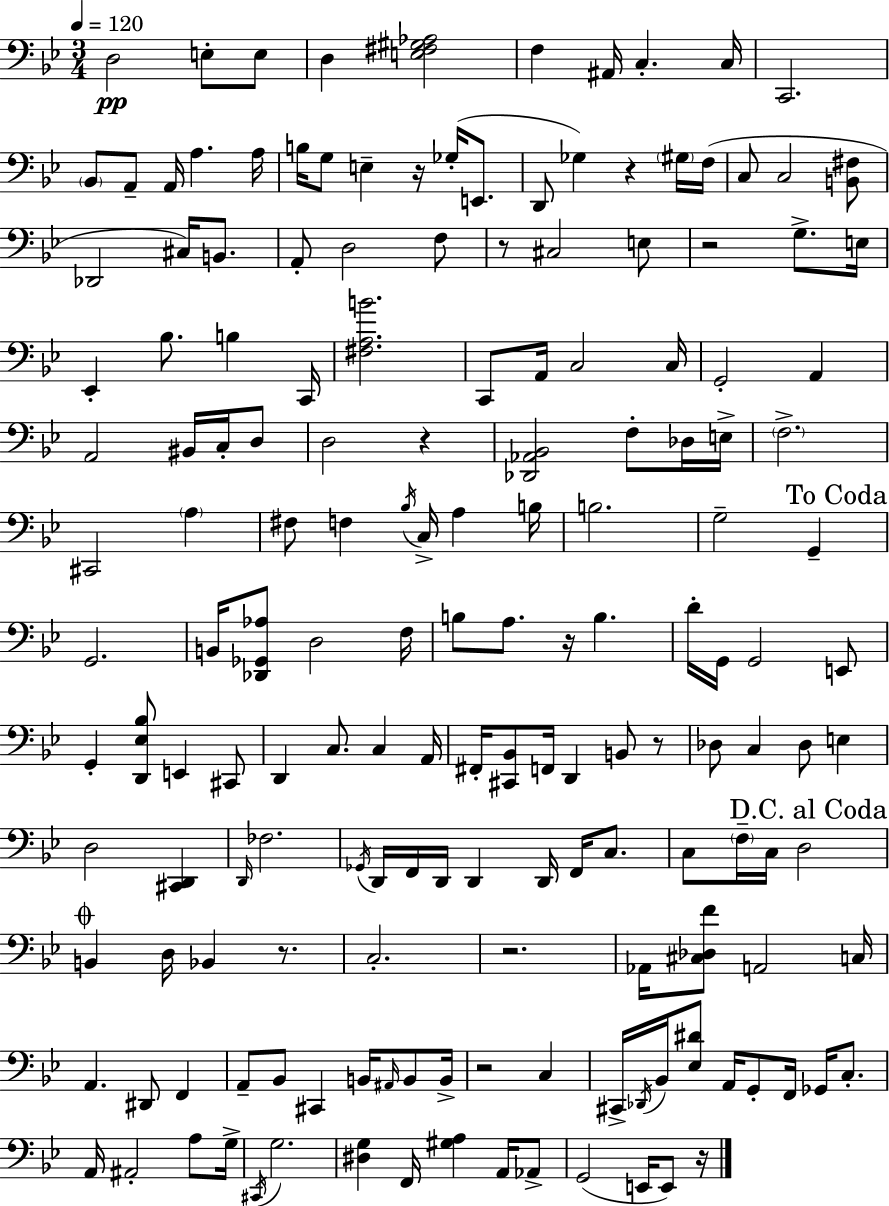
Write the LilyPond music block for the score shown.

{
  \clef bass
  \numericTimeSignature
  \time 3/4
  \key bes \major
  \tempo 4 = 120
  d2\pp e8-. e8 | d4 <e fis gis aes>2 | f4 ais,16 c4.-. c16 | c,2. | \break \parenthesize bes,8 a,8-- a,16 a4. a16 | b16 g8 e4-- r16 ges16-.( e,8. | d,8 ges4) r4 \parenthesize gis16 f16( | c8 c2 <b, fis>8 | \break des,2 cis16) b,8. | a,8-. d2 f8 | r8 cis2 e8 | r2 g8.-> e16 | \break ees,4-. bes8. b4 c,16 | <fis a b'>2. | c,8 a,16 c2 c16 | g,2-. a,4 | \break a,2 bis,16 c16-. d8 | d2 r4 | <des, aes, bes,>2 f8-. des16 e16-> | \parenthesize f2.-> | \break cis,2 \parenthesize a4 | fis8 f4 \acciaccatura { bes16 } c16-> a4 b16 | b2. | g2-- g,4-- | \break \once \override Score.RehearsalMark.break-visibility = #begin-of-line-invisible \once \override Score.RehearsalMark.self-alignment-X = #RIGHT \mark "To Coda" g,2. | b,16 <des, ges, aes>8 d2 f16 | b8 a8. r16 b4. | d'16-. g,16 g,2 e,8 | \break g,4-. <d, ees bes>8 e,4 cis,8 | d,4 c8. c4 a,16 | fis,16-. <cis, bes,>8 f,16 d,4 b,8 r8 | des8 c4 des8 e4 | \break d2 <cis, d,>4 | \grace { d,16 } fes2. | \acciaccatura { ges,16 } d,16 f,16 d,16 d,4 d,16 f,16 c8. | c8 \parenthesize f16-- c16 d2 | \break \once \override Score.RehearsalMark.break-visibility = #begin-of-line-invisible \once \override Score.RehearsalMark.self-alignment-X = #RIGHT \mark "D.C. al Coda" <>^\markup { \musicglyph "scripts.coda" } b,4 d16 bes,4 r8. | c2.-. | r2. | aes,16 <cis des f'>8 a,2 c16 | \break a,4. dis,8 f,4 | a,8-- bes,8 cis,4 b,16 \grace { ais,16 } b,8 b,16-> | r2 c4 | cis,16-> \acciaccatura { des,16 } bes,16 <ees dis'>8 a,16 g,8-. f,16 ges,16 c8.-. | \break a,16 ais,2-. a8 g16-> | \acciaccatura { cis,16 } g2. | <dis g>4 f,16 <gis a>4 a,16 aes,8-> | g,2( e,16 e,8) r16 | \break \bar "|."
}